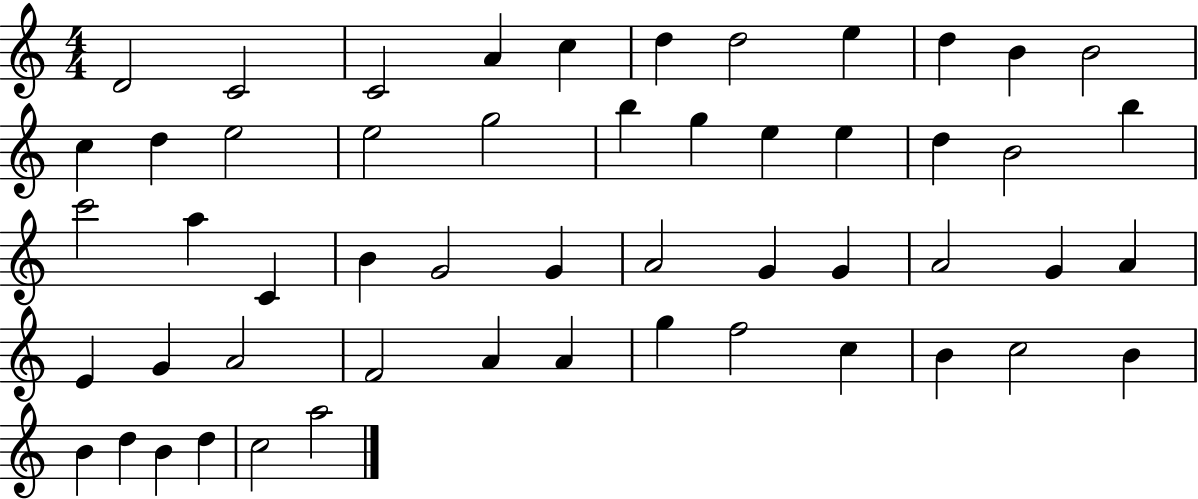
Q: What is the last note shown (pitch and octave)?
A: A5